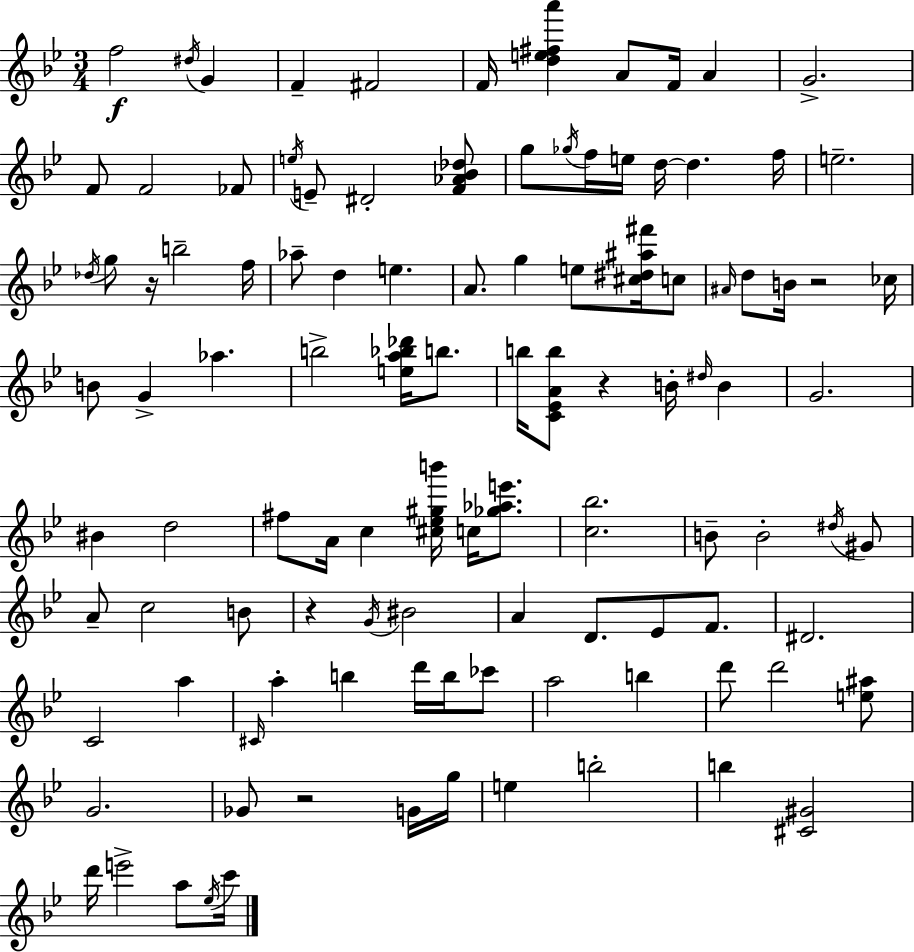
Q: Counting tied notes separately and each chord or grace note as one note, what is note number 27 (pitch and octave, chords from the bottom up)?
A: Db5